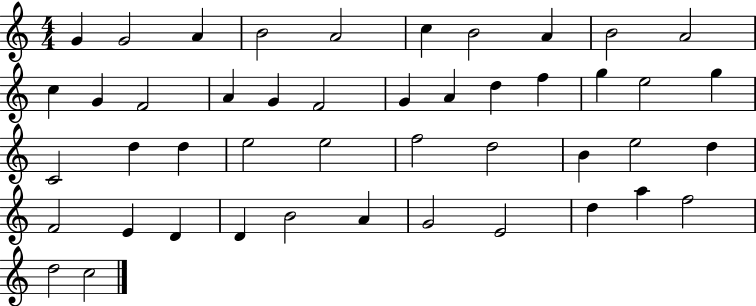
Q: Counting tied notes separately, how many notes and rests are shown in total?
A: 46